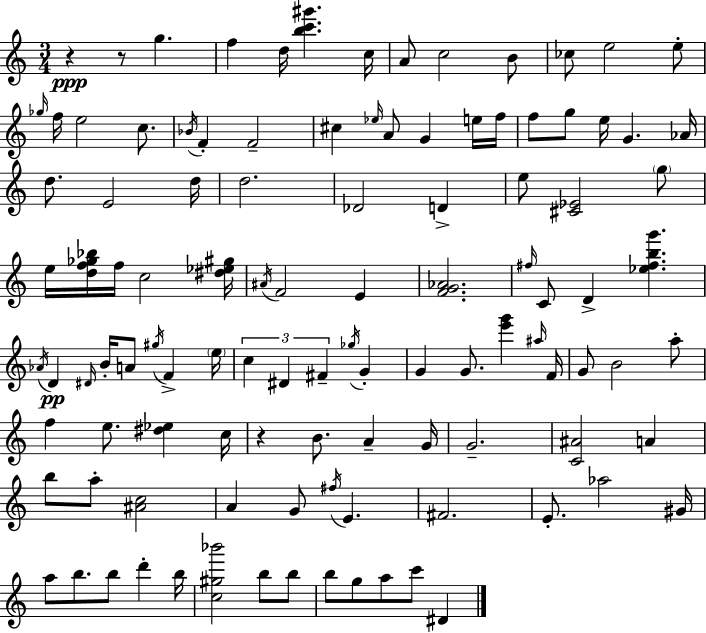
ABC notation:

X:1
T:
M:3/4
L:1/8
K:C
!ppp!z2 z g3 | f2 d/2 [bc'^g']3 c/2 | A c4 B | _c e4 .e |
{_g/2} f/2 e4 c3/2 | {/_B/2} .F2 !tenuto!F4 | ^c2 {_e/2} A G2 =e/2 f/2 | f g e/2 G3 _A/2 |
d3/2 E4 d/2 | d6 | _D4 !accent!=D2 | e [^C_E]4 g |
e/2 [df_g_b]/2 f/2 c4 [^d_e^g]/2 | {/^A/2} F4 E2 | [FG_A]6 | {^f/2} C !accent!D2 [_e^fbg']3 |
{/_A/2} !pp!D2 {^D/2} .B/2 =A {/^g/2} !accent!F2 e/2 | (3c2 ^D2 !tenuto!^F2 {/_g/2} .=G2 | G2 G3/2 [e'g']2 {^a/2} F/2 | G B4 .a |
f2 e3/2 [^d_e]2 c/2 | z2 B3/2 !tenuto!A2 G/2 | !tenuto!G6 | [C^A]4 =A2 |
b .a [^Ac]4 | A2 G {/^f/2} E3 | ^F6 | .E3/2 _a4 ^G/2 |
a b3/2 b .d'2 b/2 | [c^g_b']4 =b =b | b g a c' ^D2 |]